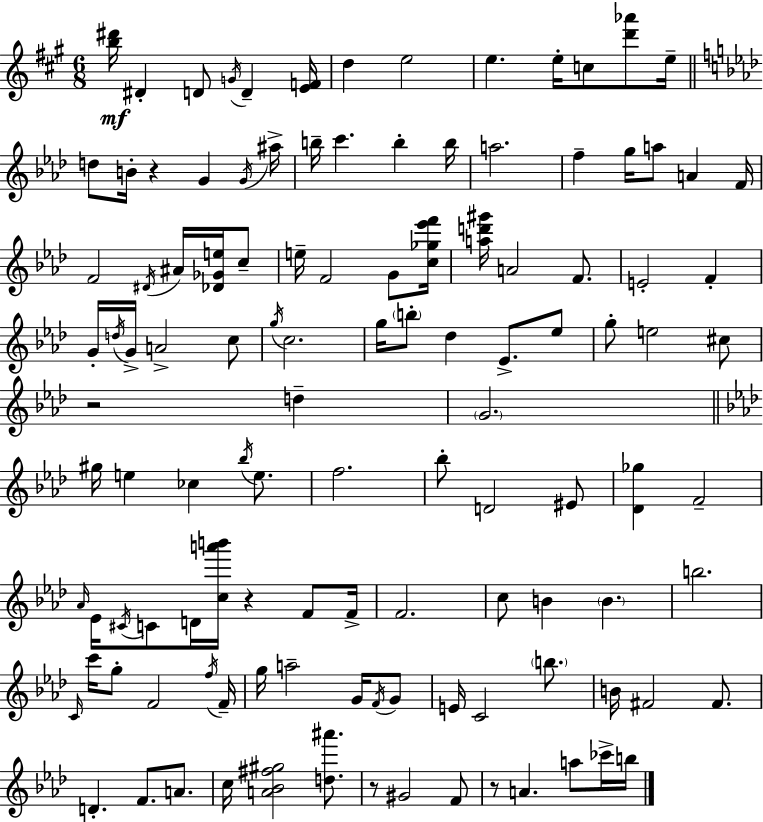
[B5,D#6]/s D#4/q D4/e {G4/s} D4/q [E4,F4]/s D5/q E5/h E5/q. E5/s C5/e [D6,Ab6]/e E5/s D5/e B4/s R/q G4/q {G4/s} A#5/s B5/s C6/q. B5/q B5/s A5/h. F5/q G5/s A5/e A4/q F4/s F4/h {D#4/s} A#4/s [Db4,Gb4,E5]/s C5/e E5/s F4/h G4/e [C5,Gb5,Eb6,F6]/s [A5,D6,G#6]/s A4/h F4/e. E4/h F4/q G4/s {D5/s} G4/s A4/h C5/e {G5/s} C5/h. G5/s B5/e Db5/q Eb4/e. Eb5/e G5/e E5/h C#5/e R/h D5/q G4/h. G#5/s E5/q Cb5/q {Bb5/s} E5/e. F5/h. Bb5/e D4/h E#4/e [Db4,Gb5]/q F4/h {Ab4/s} Eb4/s {C#4/s} C4/e D4/s [C5,A6,B6]/s R/q F4/e F4/s F4/h. C5/e B4/q B4/q. B5/h. {C4/s} C6/s G5/e F4/h {F5/s} F4/s G5/s A5/h G4/s {F4/s} G4/e E4/s C4/h B5/e. B4/s F#4/h F#4/e. D4/q. F4/e. A4/e. C5/s [A4,Bb4,F#5,G#5]/h [D5,A#6]/e. R/e G#4/h F4/e R/e A4/q. A5/e Cb6/s B5/s